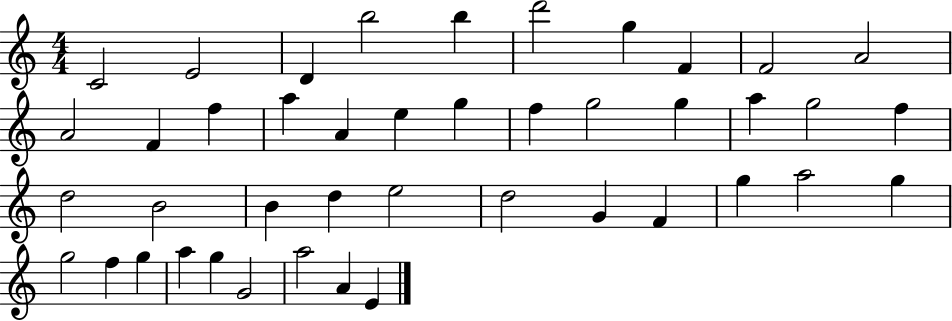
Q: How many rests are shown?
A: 0